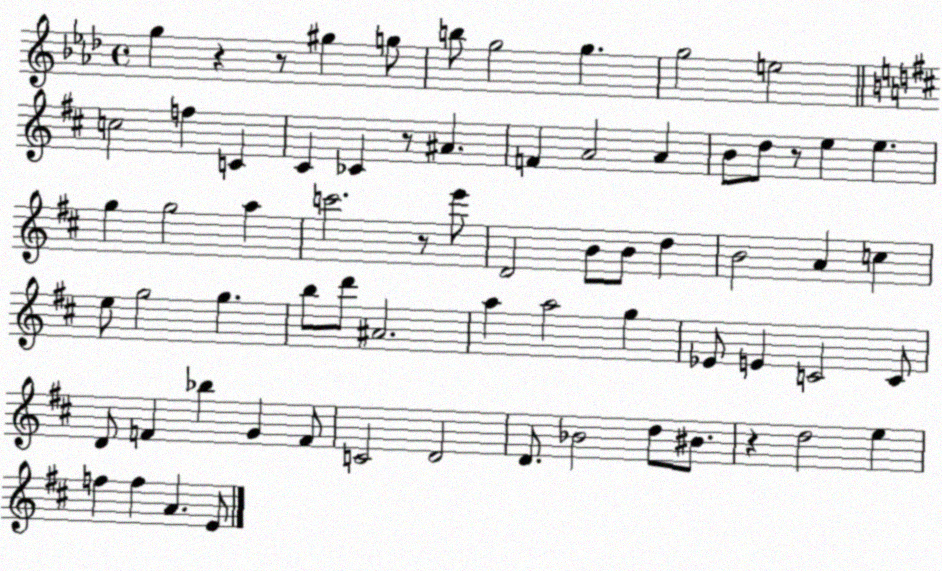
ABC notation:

X:1
T:
M:C
L:1/8
K:Ab
g2 z2 z ^g2 =g | =b g4 g3 | g4 =e4 ||
K:D
=c4 =f2 =C2 | C2 _C2 z ^A3 | =F2 A4 A2 | B d z e2 e3 |
g2 g4 a2 | =c'6 z e' | D4 B B d2 | B4 A2 =c2 |
e g4 g3 | b d' ^A6 | a2 a4 g2 | _E =E2 =C4 =C |
D =F2 _b2 G2 =F | =C4 D4 | D3/2 _B4 d ^B3/2 | z2 d4 e2 |
=f2 =f2 A3 E |]